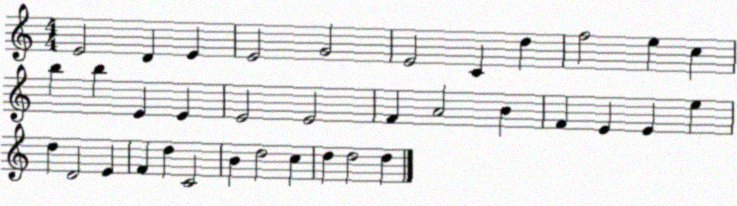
X:1
T:
M:4/4
L:1/8
K:C
E4 D2 E2 | E4 G4 | E4 C2 d2 | f4 e2 c2 |
b2 b2 E2 E2 | E4 E4 | F2 A4 B2 | F2 E2 E2 e2 |
d2 D4 E2 | F2 d2 C4 | B2 d4 c2 | d2 d4 d2 |]